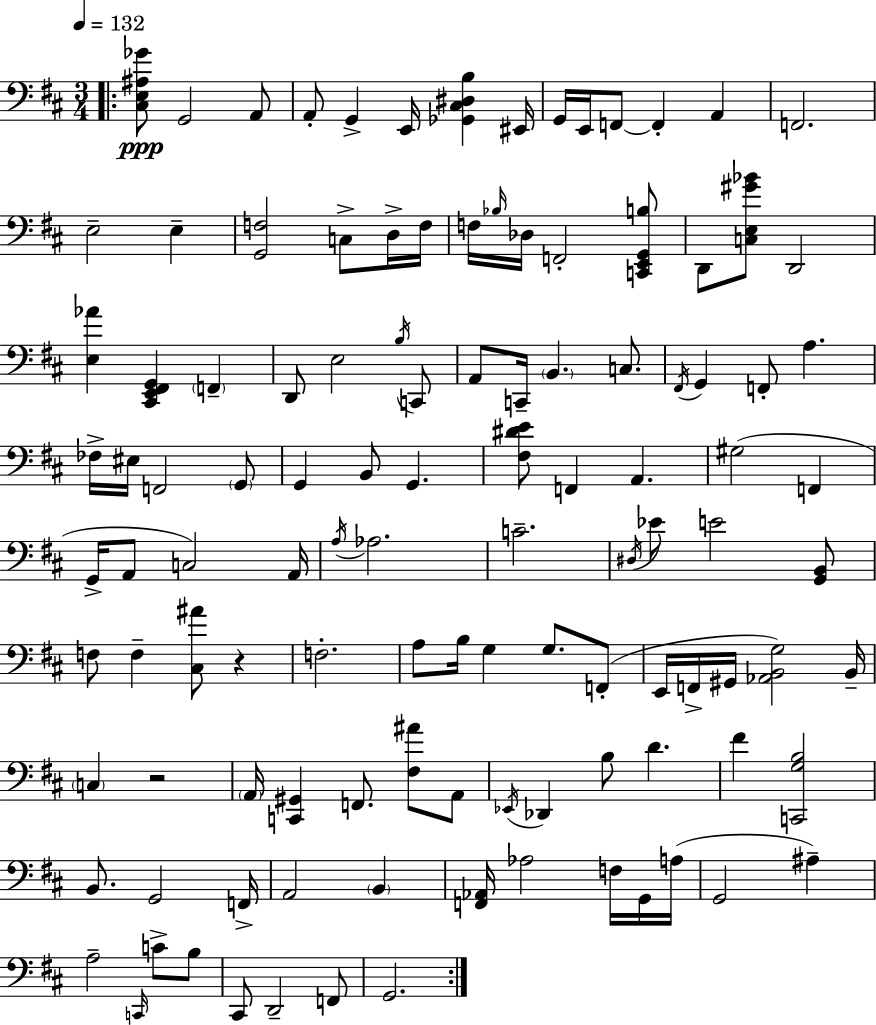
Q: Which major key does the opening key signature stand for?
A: D major